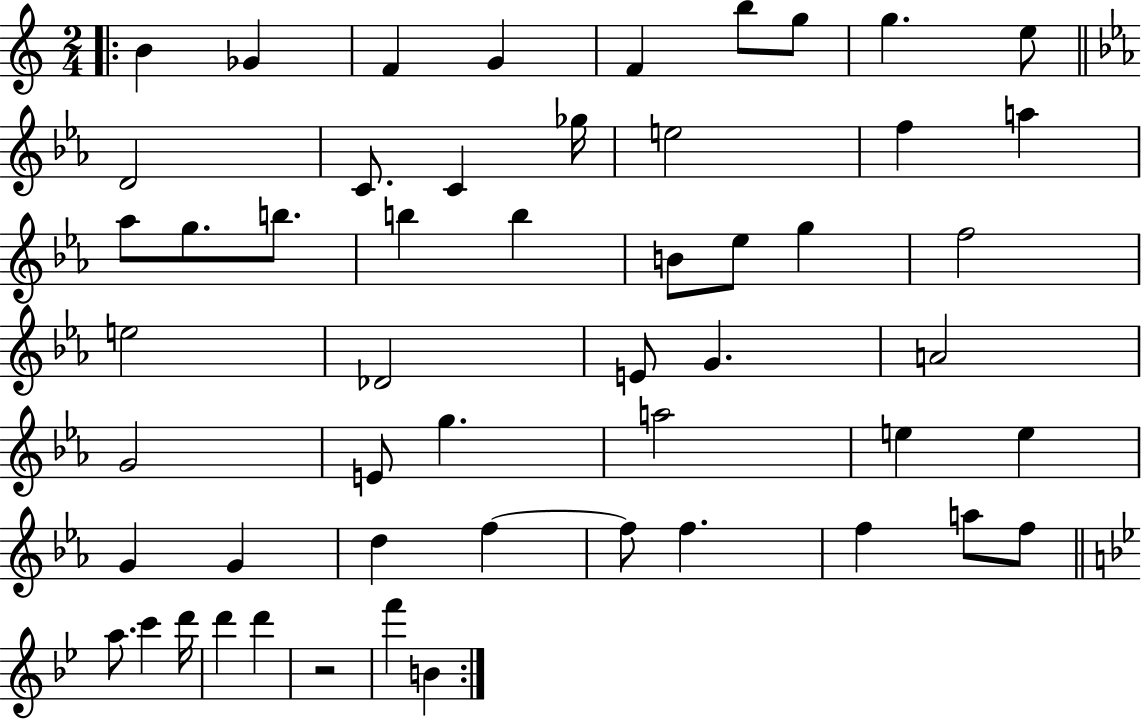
{
  \clef treble
  \numericTimeSignature
  \time 2/4
  \key c \major
  \repeat volta 2 { \bar ".|:" b'4 ges'4 | f'4 g'4 | f'4 b''8 g''8 | g''4. e''8 | \break \bar "||" \break \key ees \major d'2 | c'8. c'4 ges''16 | e''2 | f''4 a''4 | \break aes''8 g''8. b''8. | b''4 b''4 | b'8 ees''8 g''4 | f''2 | \break e''2 | des'2 | e'8 g'4. | a'2 | \break g'2 | e'8 g''4. | a''2 | e''4 e''4 | \break g'4 g'4 | d''4 f''4~ | f''8 f''4. | f''4 a''8 f''8 | \break \bar "||" \break \key g \minor a''8. c'''4 d'''16 | d'''4 d'''4 | r2 | f'''4 b'4 | \break }
}